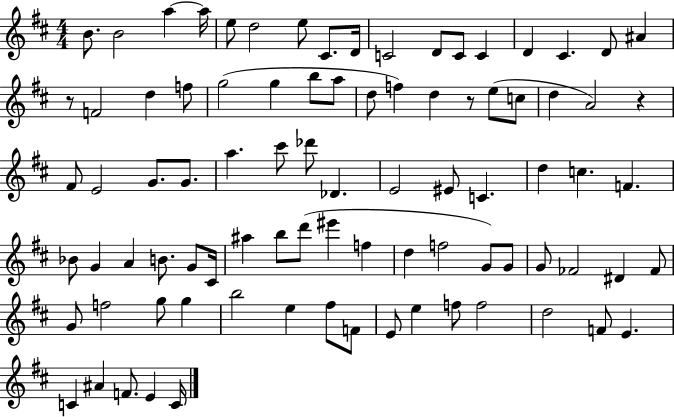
B4/e. B4/h A5/q A5/s E5/e D5/h E5/e C#4/e. D4/s C4/h D4/e C4/e C4/q D4/q C#4/q. D4/e A#4/q R/e F4/h D5/q F5/e G5/h G5/q B5/e A5/e D5/e F5/q D5/q R/e E5/e C5/e D5/q A4/h R/q F#4/e E4/h G4/e. G4/e. A5/q. C#6/e Db6/e Db4/q. E4/h E#4/e C4/q. D5/q C5/q. F4/q. Bb4/e G4/q A4/q B4/e. G4/e C#4/s A#5/q B5/e D6/e E#6/q F5/q D5/q F5/h G4/e G4/e G4/e Fb4/h D#4/q Fb4/e G4/e F5/h G5/e G5/q B5/h E5/q F#5/e F4/e E4/e E5/q F5/e F5/h D5/h F4/e E4/q. C4/q A#4/q F4/e. E4/q C4/s